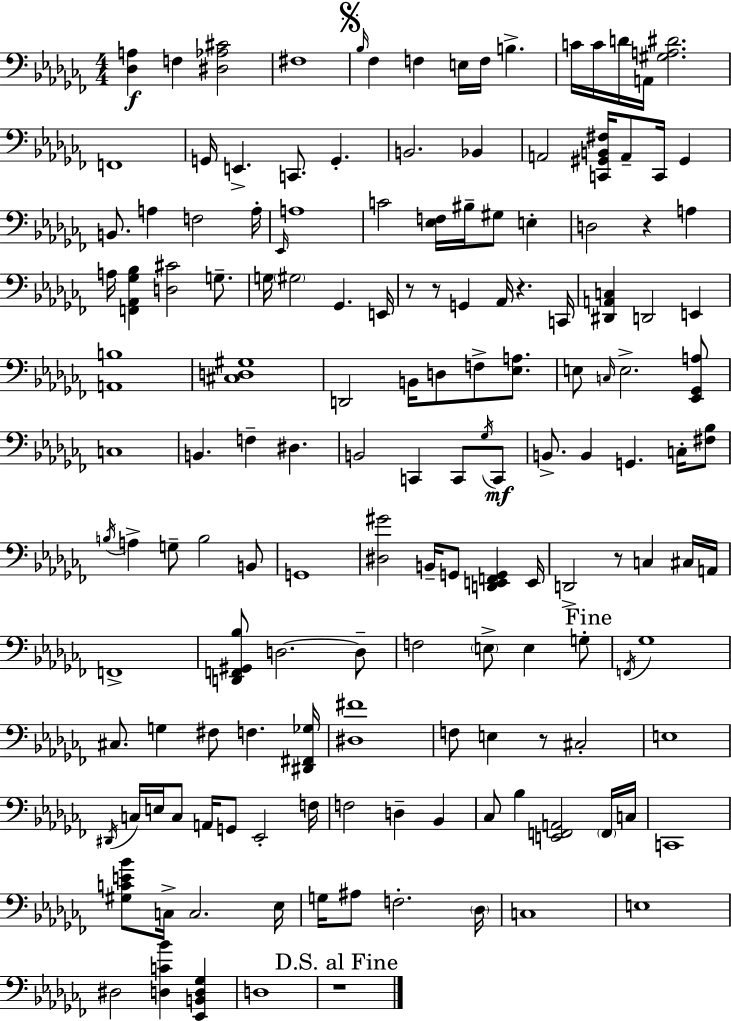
[Db3,A3]/q F3/q [D#3,Ab3,C#4]/h F#3/w {Bb3/s} Fb3/q F3/q E3/s F3/s B3/q. C4/s C4/s D4/s A2/s [G#3,A3,D#4]/h. F2/w G2/s E2/q. C2/e. G2/q. B2/h. Bb2/q A2/h [C2,G#2,B2,F#3]/s A2/e C2/s G#2/q B2/e. A3/q F3/h A3/s {Eb2/s} A3/w C4/h [Eb3,F3]/s B#3/s G#3/e E3/q D3/h R/q A3/q A3/s [F2,Ab2,Gb3,Bb3]/q [D3,C#4]/h G3/e. G3/s G#3/h Gb2/q. E2/s R/e R/e G2/q Ab2/s R/q. C2/s [D#2,A2,C3]/q D2/h E2/q [A2,B3]/w [C#3,D3,G#3]/w D2/h B2/s D3/e F3/e [Eb3,A3]/e. E3/e {C3/s} E3/h. [Eb2,Gb2,A3]/e C3/w B2/q. F3/q D#3/q. B2/h C2/q C2/e {Gb3/s} C2/e B2/e. B2/q G2/q. C3/s [F#3,Bb3]/e {B3/s} A3/q G3/e B3/h B2/e G2/w [D#3,G#4]/h B2/s G2/e [D2,E2,F2,G2]/q E2/s D2/h R/e C3/q C#3/s A2/s F2/w [D2,F2,G#2,Bb3]/e D3/h. D3/e F3/h E3/e E3/q G3/e {F2/s} Gb3/w C#3/e. G3/q F#3/e F3/q. [D#2,F#2,Gb3]/s [D#3,F#4]/w F3/e E3/q R/e C#3/h E3/w {D#2/s} C3/s E3/s C3/e A2/s G2/e Eb2/h F3/s F3/h D3/q Bb2/q Cb3/e Bb3/q [E2,F2,A2]/h F2/s C3/s C2/w [G#3,C4,E4,Bb4]/e C3/s C3/h. Eb3/s G3/s A#3/e F3/h. Db3/s C3/w E3/w D#3/h [D3,C4,Bb4]/q [Eb2,B2,D3,Gb3]/q D3/w R/w